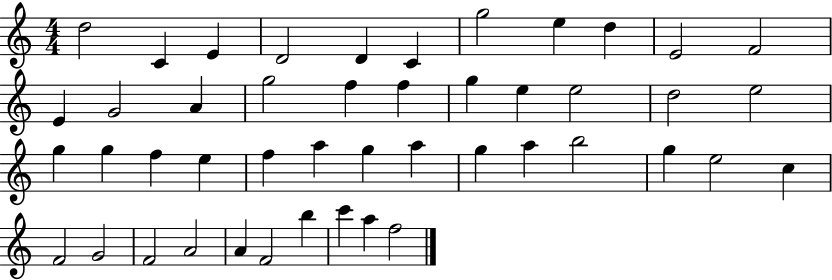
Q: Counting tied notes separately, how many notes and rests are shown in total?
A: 46